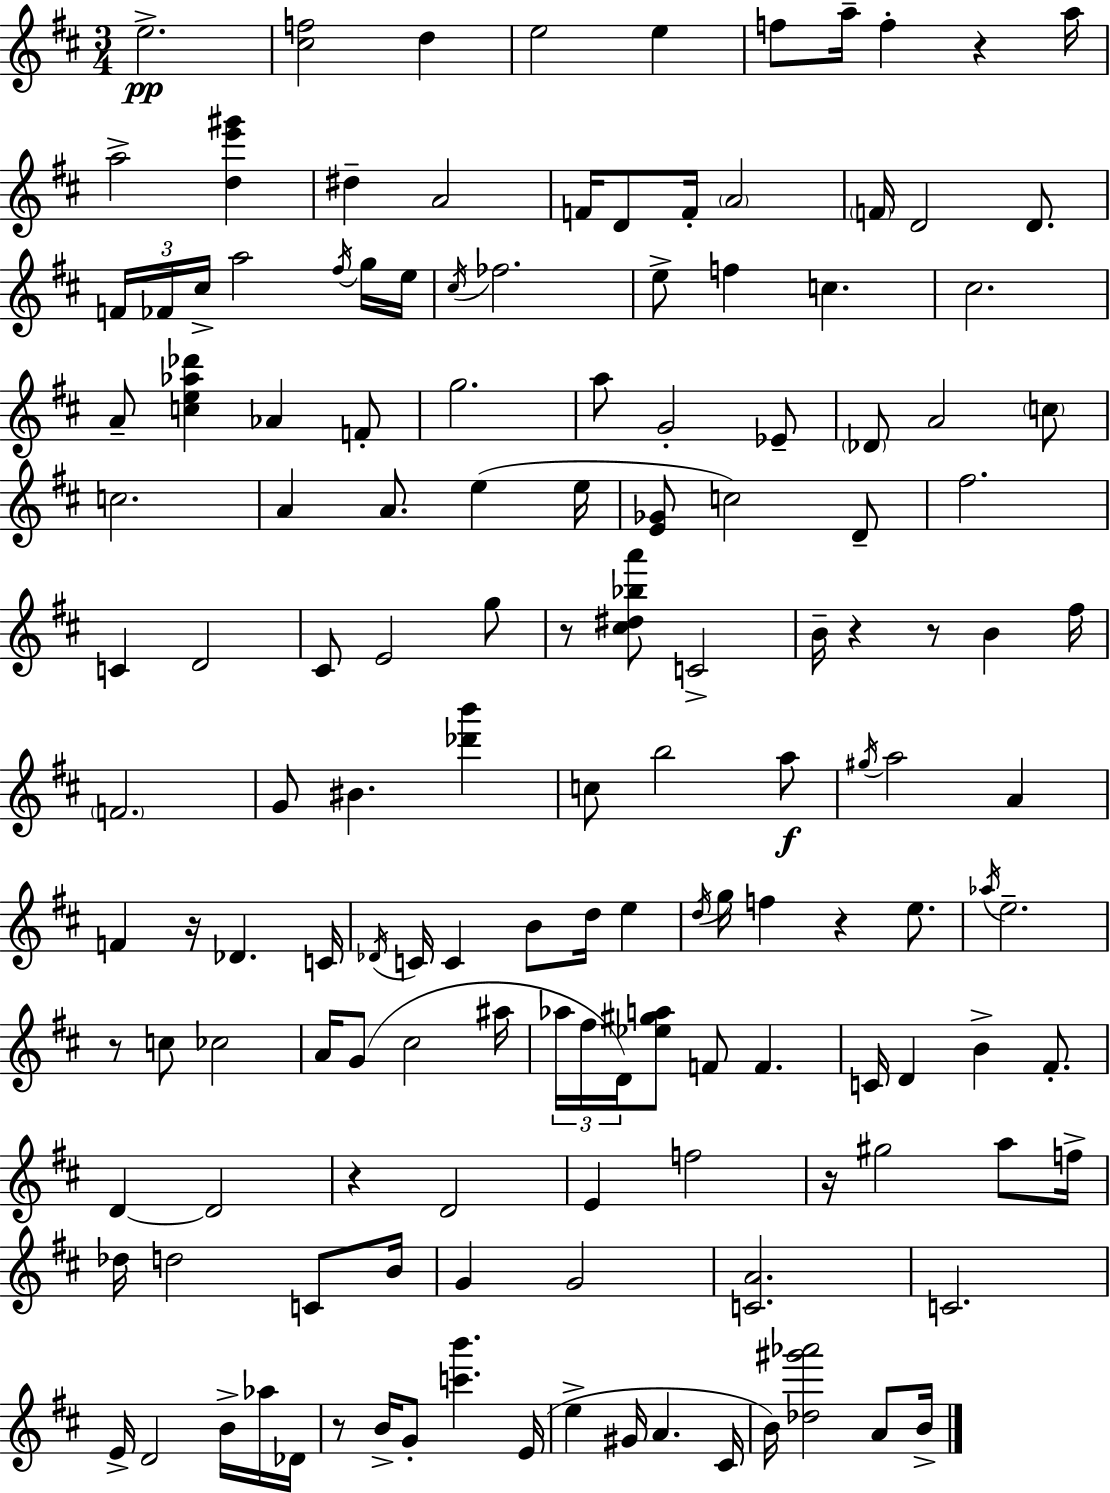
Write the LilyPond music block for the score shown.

{
  \clef treble
  \numericTimeSignature
  \time 3/4
  \key d \major
  e''2.->\pp | <cis'' f''>2 d''4 | e''2 e''4 | f''8 a''16-- f''4-. r4 a''16 | \break a''2-> <d'' e''' gis'''>4 | dis''4-- a'2 | f'16 d'8 f'16-. \parenthesize a'2 | \parenthesize f'16 d'2 d'8. | \break \tuplet 3/2 { f'16 fes'16 cis''16-> } a''2 \acciaccatura { fis''16 } g''16 e''16 | \acciaccatura { cis''16 } fes''2. | e''8-> f''4 c''4. | cis''2. | \break a'8-- <c'' e'' aes'' des'''>4 aes'4 f'8-. | g''2. | a''8 g'2-. ees'8-- | \parenthesize des'8 a'2 \parenthesize c''8 | \break c''2. | a'4 a'8. e''4( e''16 | <e' ges'>8 c''2) d'8-- | fis''2. | \break c'4 d'2 | cis'8 e'2 g''8 | r8 <cis'' dis'' bes'' a'''>8 c'2-> | b'16-- r4 r8 b'4 fis''16 | \break \parenthesize f'2. | g'8 bis'4. <des''' b'''>4 | c''8 b''2 a''8\f | \acciaccatura { gis''16 } a''2 a'4 | \break f'4 r16 des'4. c'16 | \acciaccatura { des'16 } c'16 c'4 b'8 d''16 e''4 | \acciaccatura { d''16 } g''16 f''4 r4 e''8. | \acciaccatura { aes''16 } e''2.-- | \break r8 c''8 ces''2 | a'16 g'8( cis''2 ais''16 | \tuplet 3/2 { aes''16 fis''16 d'16) } <ees'' gis'' a''>8 f'8 f'4. | c'16 d'4 b'4-> fis'8.-. | \break d'4~ d'2 | r4 d'2 | e'4 f''2 | r16 gis''2 a''8 f''16-> | \break des''16 d''2 c'8 b'16 | g'4 g'2 | <c' a'>2. | c'2. | \break e'16-> d'2 b'16-> aes''16 des'16 | r8 b'16-> g'8-. <c''' b'''>4. e'16( | e''4-> gis'16 a'4. cis'16 | b'16) <des'' gis''' aes'''>2 a'8 b'16-> | \break \bar "|."
}